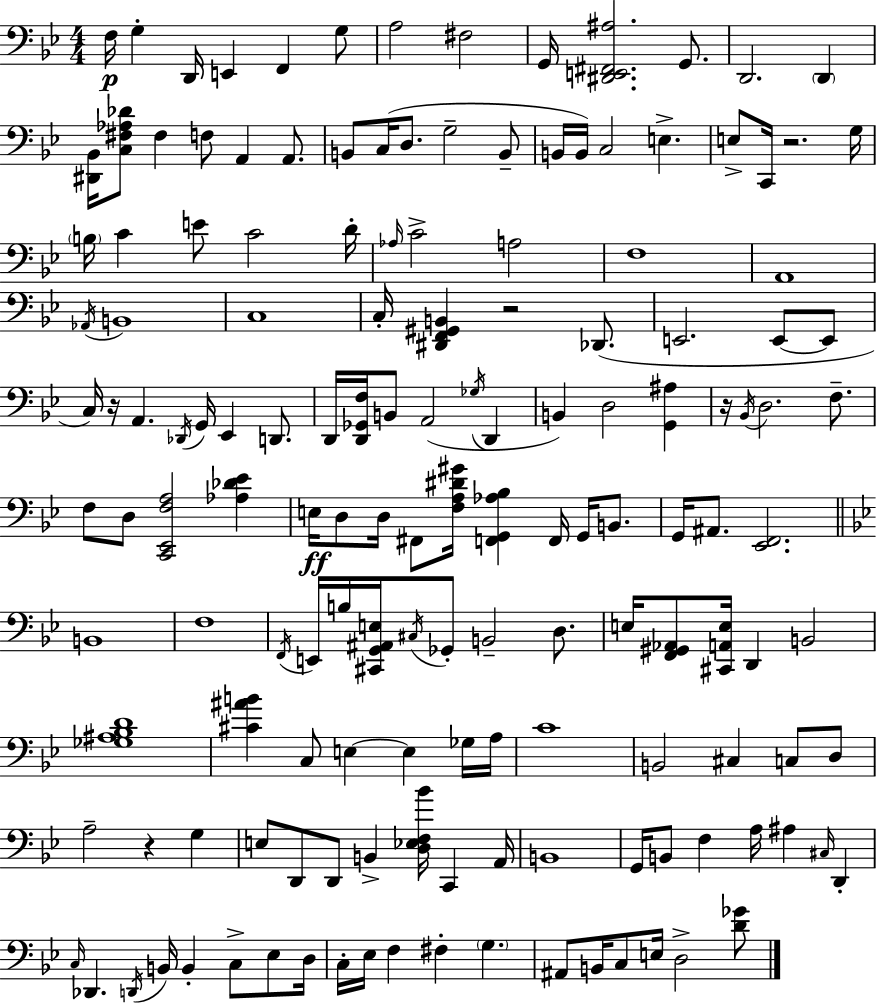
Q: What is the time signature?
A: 4/4